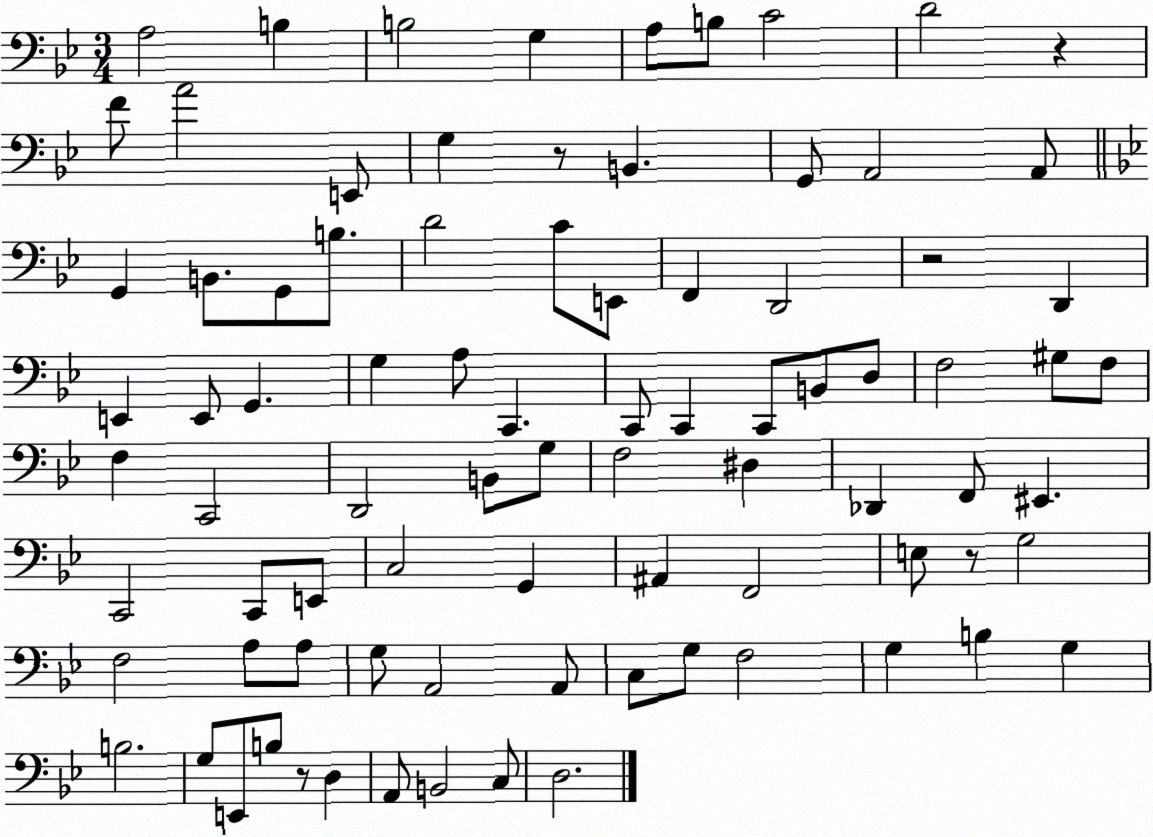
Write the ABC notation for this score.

X:1
T:
M:3/4
L:1/8
K:Bb clef=bass
A,4 =B,2 | =B,4 G,2 | A, =B, C4 | D4 z2 |
F A4 =E,, | G,2 z =B,,3 | G,, A,,4 A,, ||
K:Bb clef=bass
G,,2 =B,,3/2 G,, =B,3/2 | D4 C =E,, | F,,2 D,,4 | z4 D,,2 |
=E,,2 =E,, G,,3 | G,2 A, C,,3 | C,, C,,2 C,, =B,, D, | F,4 ^G, F, |
F,2 C,,4 | D,,4 =B,, G, | F,4 ^D,2 | _D,,2 F,, ^E,,3 |
C,,4 C,, =E,, | C,4 G,,2 | ^A,,2 F,,4 | =E, z G,4 |
F,4 A, A, | G, A,,4 A,, | C, G, F,4 | G,2 =B,2 G,2 |
=B,6 | G, =E,, =B, z D,2 | A,, =B,,4 C, | D,6 |]